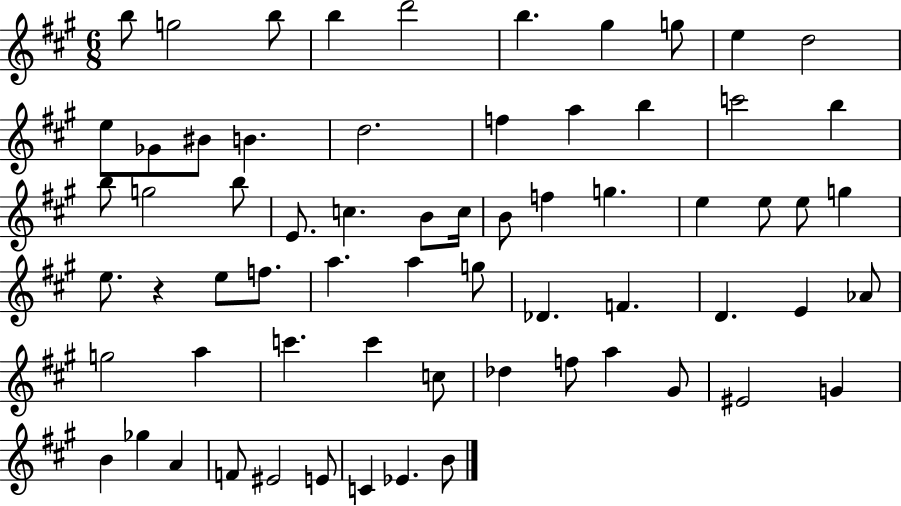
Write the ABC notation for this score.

X:1
T:
M:6/8
L:1/8
K:A
b =g4 b | b2 d'4 | b3 g2 =g | e2 d4 |
e _G ^B =B3 | d6 | =f2 a2 b2 | =c'4 b2 |
b =g4 b | E3/2 =c3 B =c/2 | B =f2 =g3 | e2 e e =g2 |
e3/2 z2 e =f3/2 | a3 a2 =g | _D3 =F3 | D3 E2 _A |
=g4 a2 | =c'3 =c'2 =c | _d2 =f a2 G | ^E4 =G2 |
B2 _g2 A2 | =F ^E4 =E | =C2 _E3 B |]